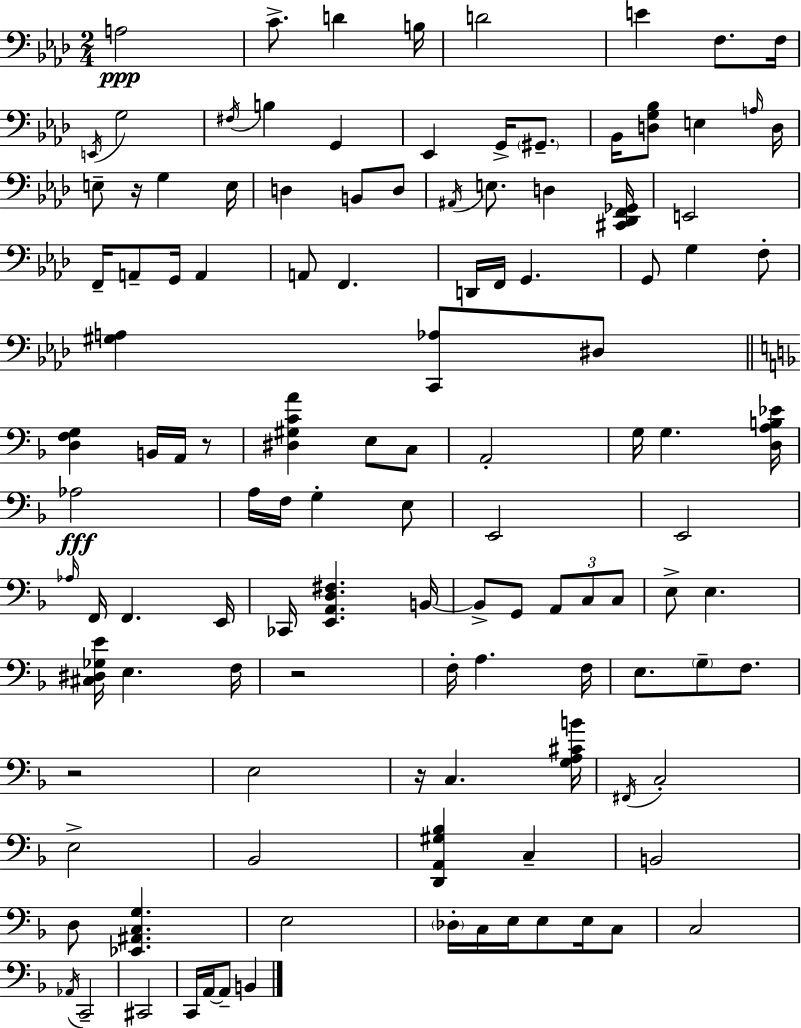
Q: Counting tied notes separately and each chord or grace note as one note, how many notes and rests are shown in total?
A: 119